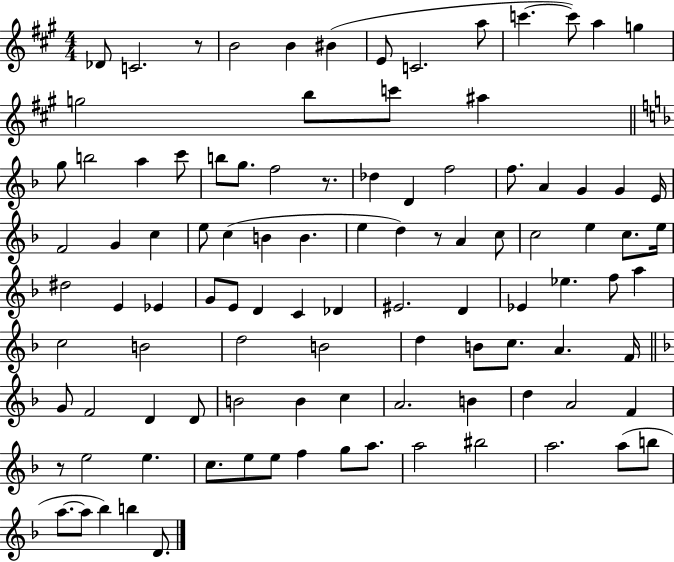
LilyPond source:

{
  \clef treble
  \numericTimeSignature
  \time 4/4
  \key a \major
  des'8 c'2. r8 | b'2 b'4 bis'4( | e'8 c'2. a''8 | c'''4.~ c'''8) a''4 g''4 | \break g''2 b''8 c'''8 ais''4 | \bar "||" \break \key d \minor g''8 b''2 a''4 c'''8 | b''8 g''8. f''2 r8. | des''4 d'4 f''2 | f''8. a'4 g'4 g'4 e'16 | \break f'2 g'4 c''4 | e''8 c''4( b'4 b'4. | e''4 d''4) r8 a'4 c''8 | c''2 e''4 c''8. e''16 | \break dis''2 e'4 ees'4 | g'8 e'8 d'4 c'4 des'4 | eis'2. d'4 | ees'4 ees''4. f''8 a''4 | \break c''2 b'2 | d''2 b'2 | d''4 b'8 c''8. a'4. f'16 | \bar "||" \break \key f \major g'8 f'2 d'4 d'8 | b'2 b'4 c''4 | a'2. b'4 | d''4 a'2 f'4 | \break r8 e''2 e''4. | c''8. e''8 e''8 f''4 g''8 a''8. | a''2 bis''2 | a''2. a''8( b''8 | \break a''8.~ a''8 bes''4) b''4 d'8. | \bar "|."
}